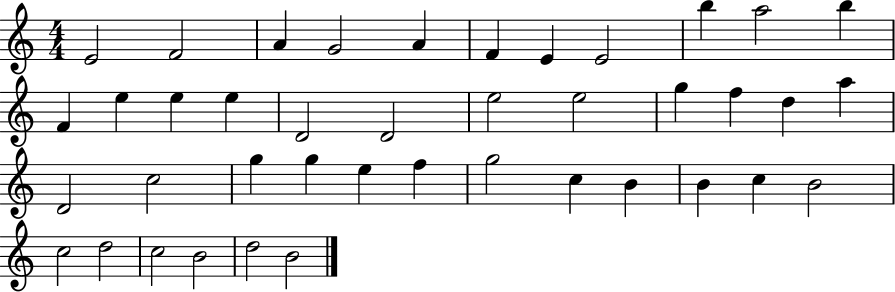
{
  \clef treble
  \numericTimeSignature
  \time 4/4
  \key c \major
  e'2 f'2 | a'4 g'2 a'4 | f'4 e'4 e'2 | b''4 a''2 b''4 | \break f'4 e''4 e''4 e''4 | d'2 d'2 | e''2 e''2 | g''4 f''4 d''4 a''4 | \break d'2 c''2 | g''4 g''4 e''4 f''4 | g''2 c''4 b'4 | b'4 c''4 b'2 | \break c''2 d''2 | c''2 b'2 | d''2 b'2 | \bar "|."
}